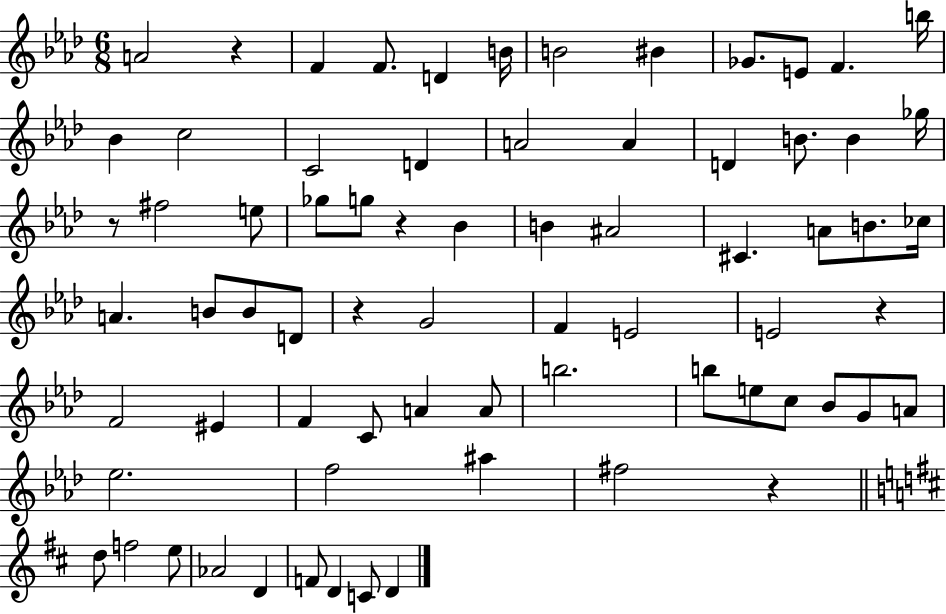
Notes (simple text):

A4/h R/q F4/q F4/e. D4/q B4/s B4/h B#4/q Gb4/e. E4/e F4/q. B5/s Bb4/q C5/h C4/h D4/q A4/h A4/q D4/q B4/e. B4/q Gb5/s R/e F#5/h E5/e Gb5/e G5/e R/q Bb4/q B4/q A#4/h C#4/q. A4/e B4/e. Cb5/s A4/q. B4/e B4/e D4/e R/q G4/h F4/q E4/h E4/h R/q F4/h E#4/q F4/q C4/e A4/q A4/e B5/h. B5/e E5/e C5/e Bb4/e G4/e A4/e Eb5/h. F5/h A#5/q F#5/h R/q D5/e F5/h E5/e Ab4/h D4/q F4/e D4/q C4/e D4/q